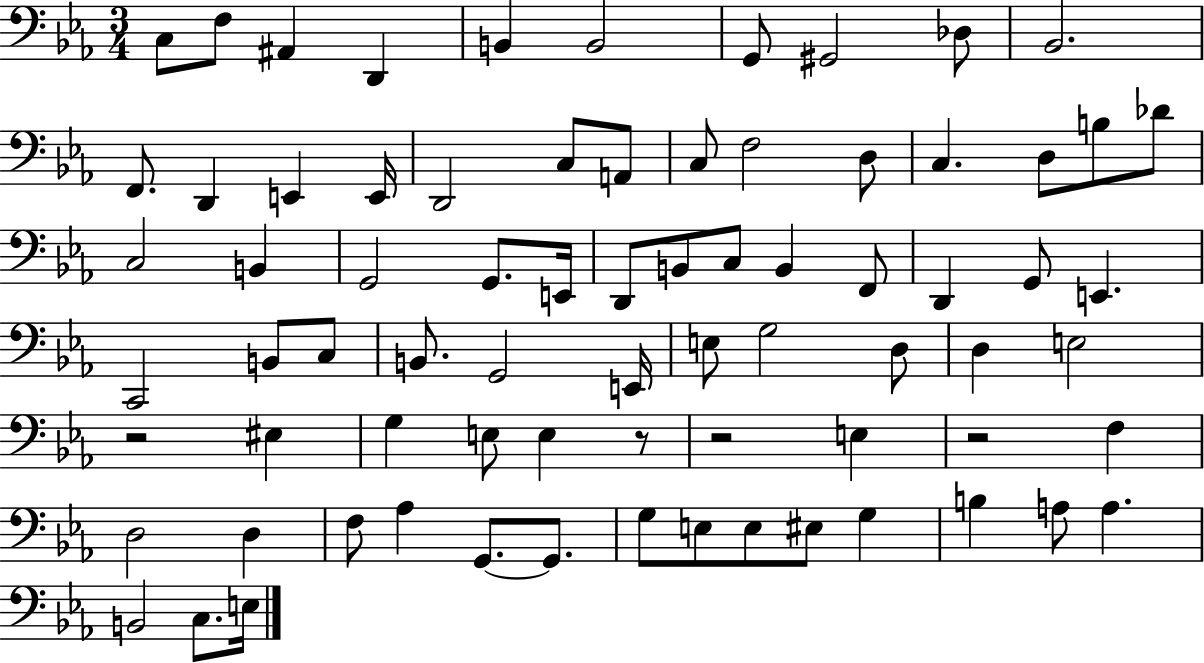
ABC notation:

X:1
T:
M:3/4
L:1/8
K:Eb clef=bass
C, F, ^A,,2 D,,2 | =B,,2 =B,,4 | G,, ^G,,4 _D, | B,,6 |
F,,3/2 D,,2 =E,,2 =E,,/2 | D,,4 C, =A,, | C, F,4 D, | C,3 D, =B, _D |
C,4 =B,,2 | G,,4 G,,3/2 =E,,/2 | D,, =B,, C, =B,,2 F,, | D,,2 G,, =E,,3 |
C,,4 =B,, C, | =B,,3/2 G,,4 =E,,/2 | =E, G,4 D, | D,2 =E,4 |
z4 ^E,2 | G,2 =E, =E,2 z | z4 =E,2 | z4 F,2 |
D,4 D,2 | F, A,2 G,,3/2- G,,3/2 | G, =E, =E, ^E, G,2 | =B,2 =A, =A,3 |
=B,,4 C,3/2 =E,/2 |]